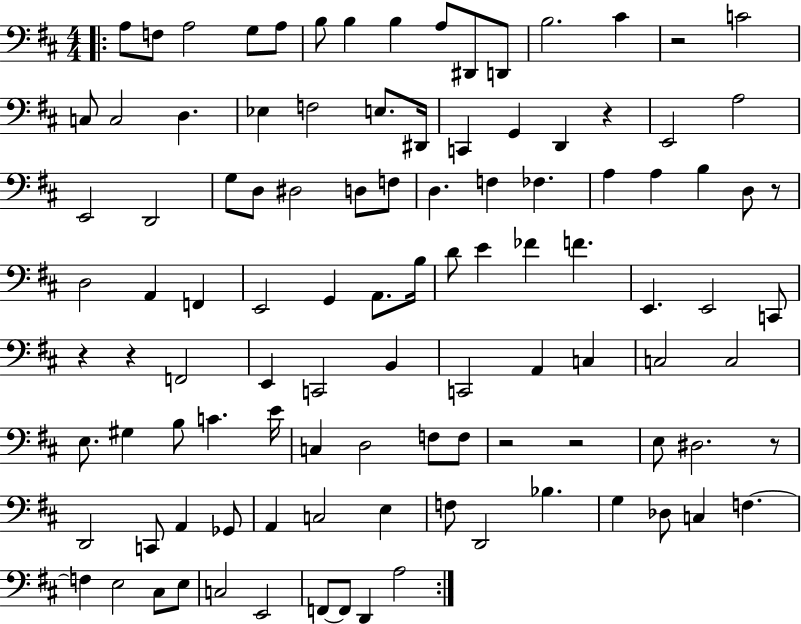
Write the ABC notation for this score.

X:1
T:
M:4/4
L:1/8
K:D clef=bass
|: A, =F, A,4 G, A, | B, B,2 B,2 A, ^D,, =D,, | B,6 C2 | z4 =C4 |
=C, =C,4 D,3 | _E,2 =F,4 =E,3/2 ^D,,/2 | =C,,2 G,,2 D,,2 z2 | E,,4 A,4 |
E,,4 D,,4 | G, D, ^D,4 =D, =F, | D,3 =F,2 _F,3 | A,2 A,2 B,2 D, z |
D,4 A,,2 =F,,2 | E,,4 G,,2 A,,3/2 B,/2 | D E2 _F2 =F3 | E,,3 E,,4 =C,, |
z2 z2 =F,,4 | E,,2 =C,,4 B,,2 | =C,,4 A,,2 =C,2 | =C,4 =C,4 |
E,3/2 ^G,2 B, =C3 E/2 | =C,2 D,4 =F, =F, | z4 z4 | E, ^D,6 z |
D,,4 =C,, A,,2 _G,, | A,,2 =C,4 E,2 | =F, D,,4 _B,3 | G,2 _D, =C,2 =F,3- |
=F,2 E,4 C, E, | =C,4 E,,4 | =F,,- =F,, D,,2 A,4 :|